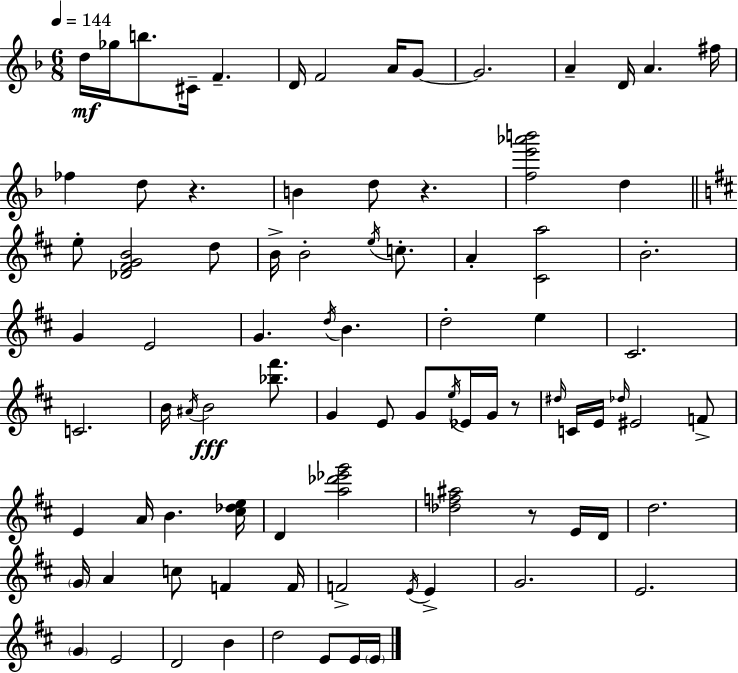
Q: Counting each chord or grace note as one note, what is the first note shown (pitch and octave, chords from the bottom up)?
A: D5